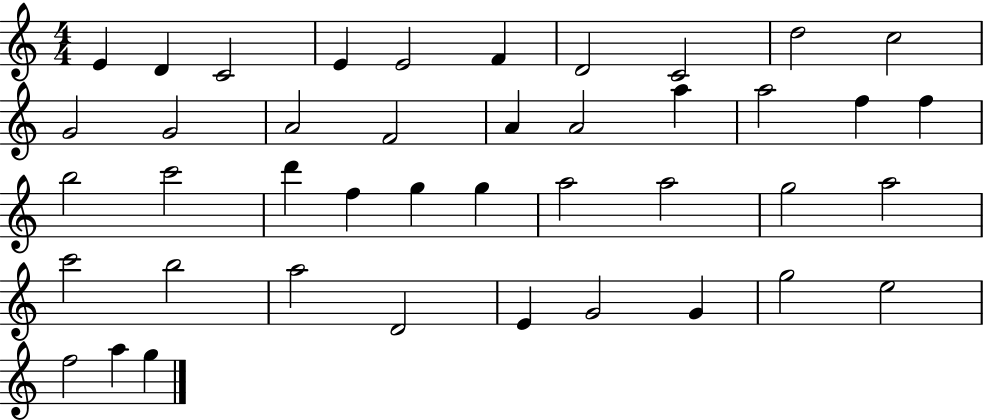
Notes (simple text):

E4/q D4/q C4/h E4/q E4/h F4/q D4/h C4/h D5/h C5/h G4/h G4/h A4/h F4/h A4/q A4/h A5/q A5/h F5/q F5/q B5/h C6/h D6/q F5/q G5/q G5/q A5/h A5/h G5/h A5/h C6/h B5/h A5/h D4/h E4/q G4/h G4/q G5/h E5/h F5/h A5/q G5/q